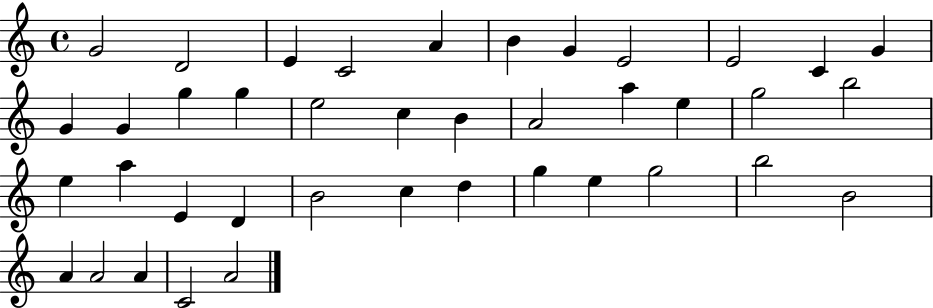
G4/h D4/h E4/q C4/h A4/q B4/q G4/q E4/h E4/h C4/q G4/q G4/q G4/q G5/q G5/q E5/h C5/q B4/q A4/h A5/q E5/q G5/h B5/h E5/q A5/q E4/q D4/q B4/h C5/q D5/q G5/q E5/q G5/h B5/h B4/h A4/q A4/h A4/q C4/h A4/h